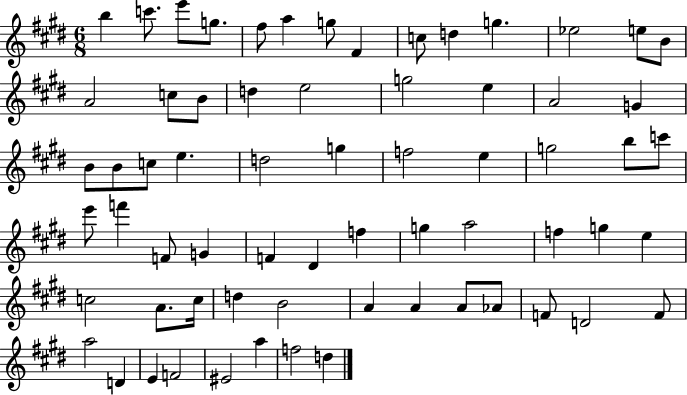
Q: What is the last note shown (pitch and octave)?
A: D5